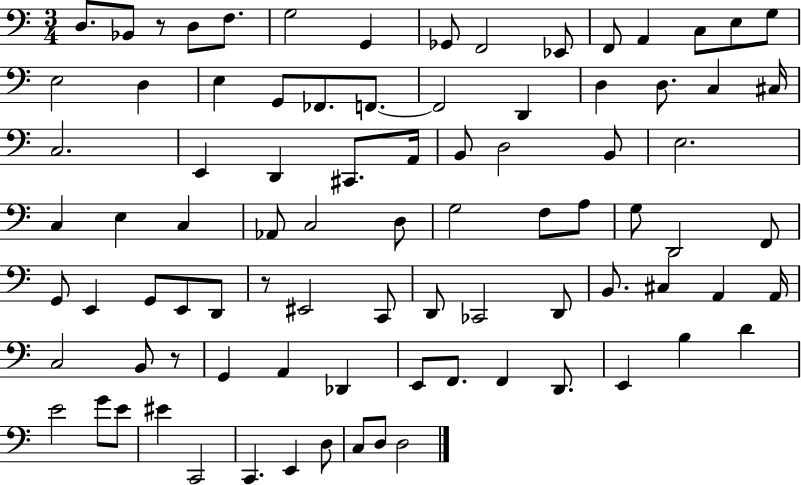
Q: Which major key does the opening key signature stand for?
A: C major